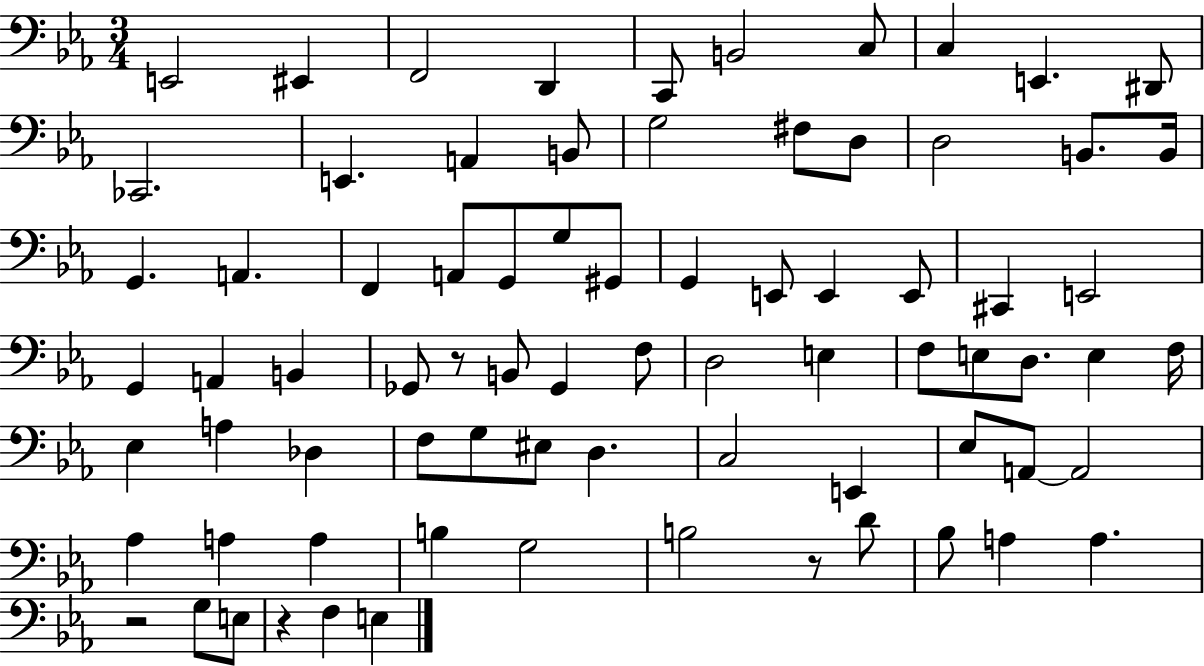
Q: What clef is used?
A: bass